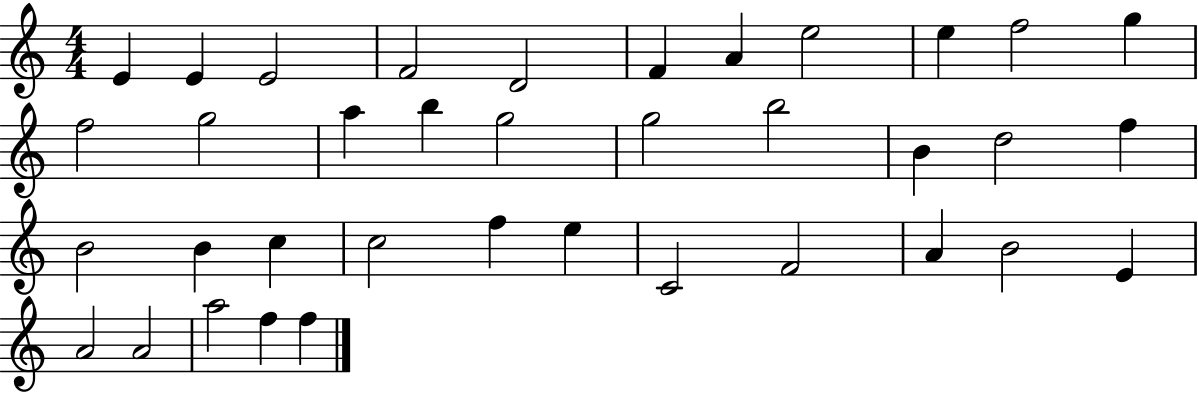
E4/q E4/q E4/h F4/h D4/h F4/q A4/q E5/h E5/q F5/h G5/q F5/h G5/h A5/q B5/q G5/h G5/h B5/h B4/q D5/h F5/q B4/h B4/q C5/q C5/h F5/q E5/q C4/h F4/h A4/q B4/h E4/q A4/h A4/h A5/h F5/q F5/q